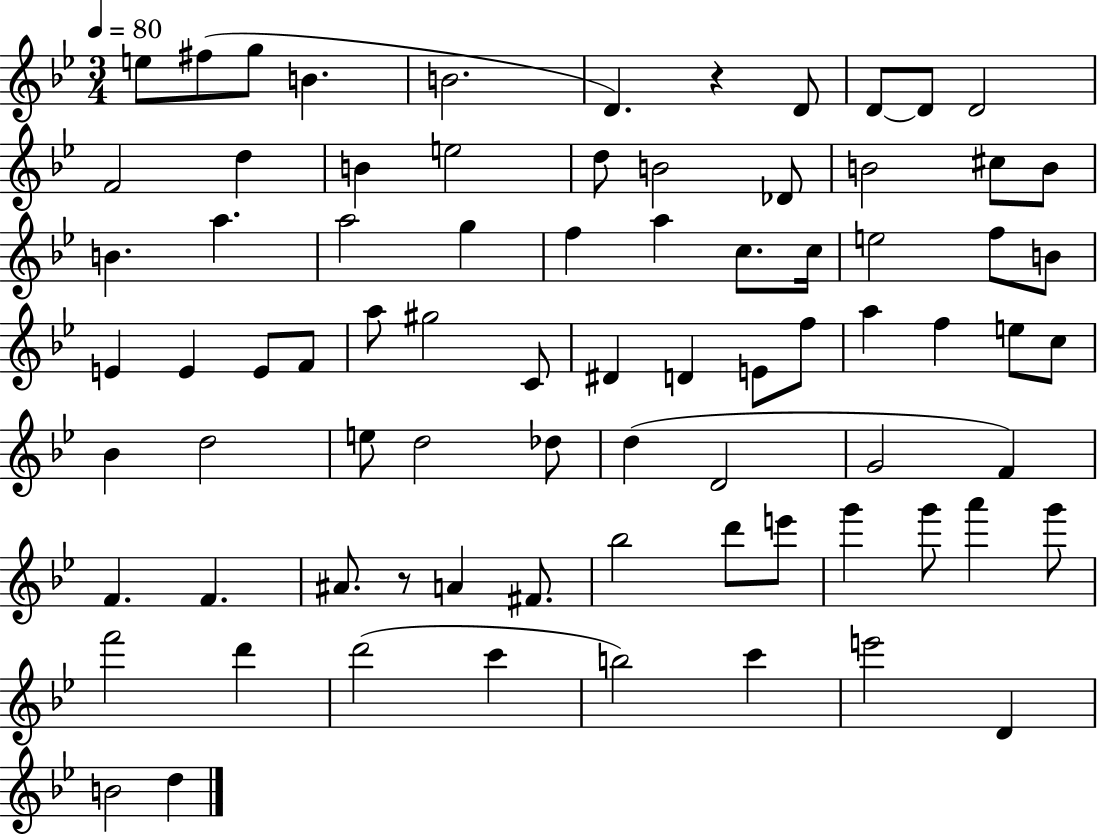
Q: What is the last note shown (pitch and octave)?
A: D5